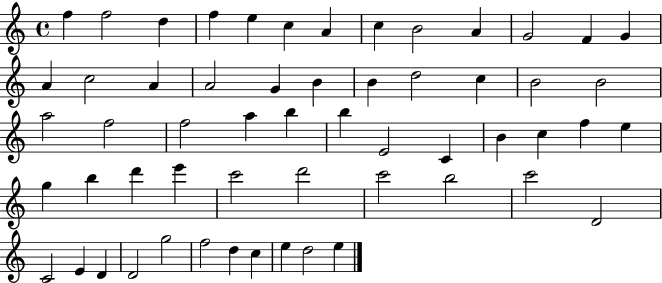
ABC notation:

X:1
T:
M:C
L:1/8
K:C
f2 f4 d2 | f2 e2 c2 A2 | c2 B4 A2 | G4 F2 G2 |
A2 c4 A2 | A4 G2 B2 | B2 d4 c2 | B4 B4 |
a4 f4 | f4 a2 b2 | b2 E4 C2 | B2 c2 f2 e2 |
g2 b2 d'2 e'2 | c'4 d'4 | c'4 b4 | c'4 D4 |
C4 E2 D2 | D4 g4 | f4 d2 c2 | e2 d4 e2 |]